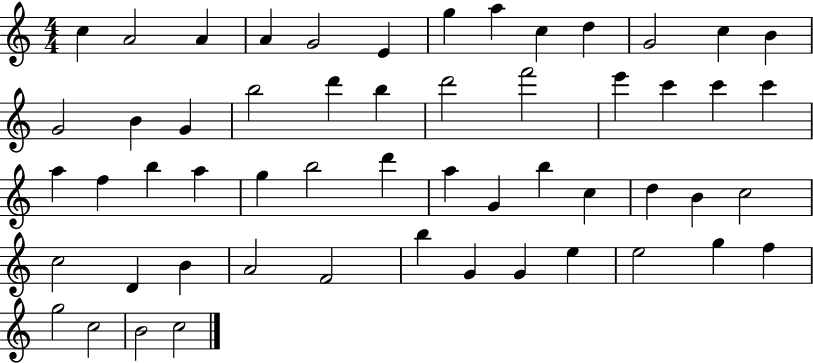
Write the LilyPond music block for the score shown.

{
  \clef treble
  \numericTimeSignature
  \time 4/4
  \key c \major
  c''4 a'2 a'4 | a'4 g'2 e'4 | g''4 a''4 c''4 d''4 | g'2 c''4 b'4 | \break g'2 b'4 g'4 | b''2 d'''4 b''4 | d'''2 f'''2 | e'''4 c'''4 c'''4 c'''4 | \break a''4 f''4 b''4 a''4 | g''4 b''2 d'''4 | a''4 g'4 b''4 c''4 | d''4 b'4 c''2 | \break c''2 d'4 b'4 | a'2 f'2 | b''4 g'4 g'4 e''4 | e''2 g''4 f''4 | \break g''2 c''2 | b'2 c''2 | \bar "|."
}